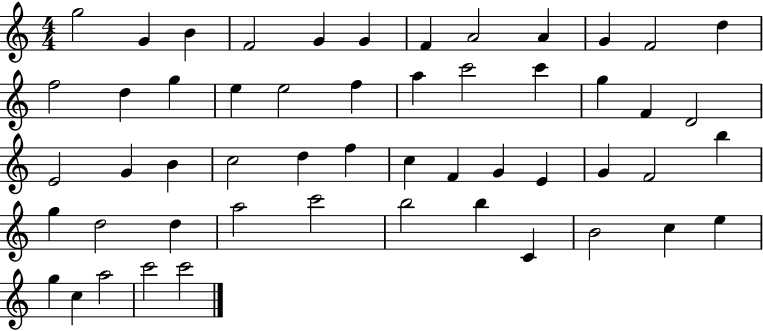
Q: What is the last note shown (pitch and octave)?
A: C6